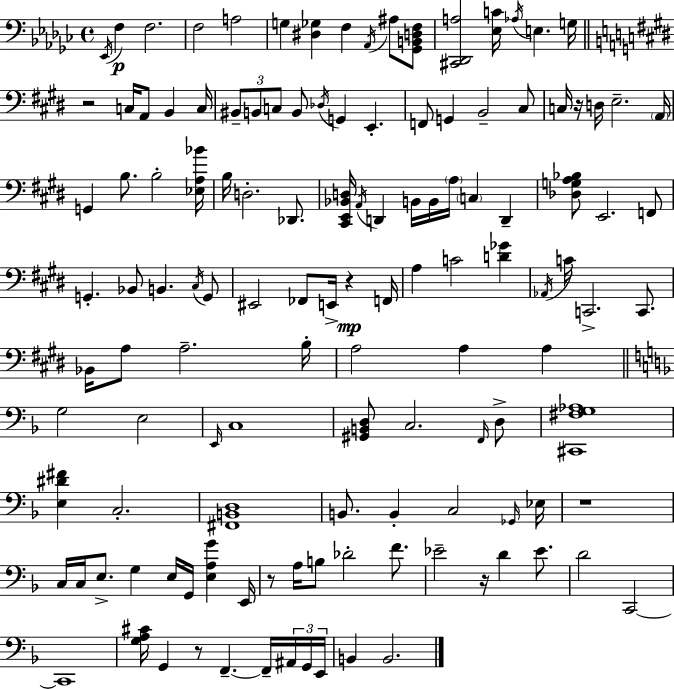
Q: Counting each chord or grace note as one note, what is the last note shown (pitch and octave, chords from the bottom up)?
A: B2